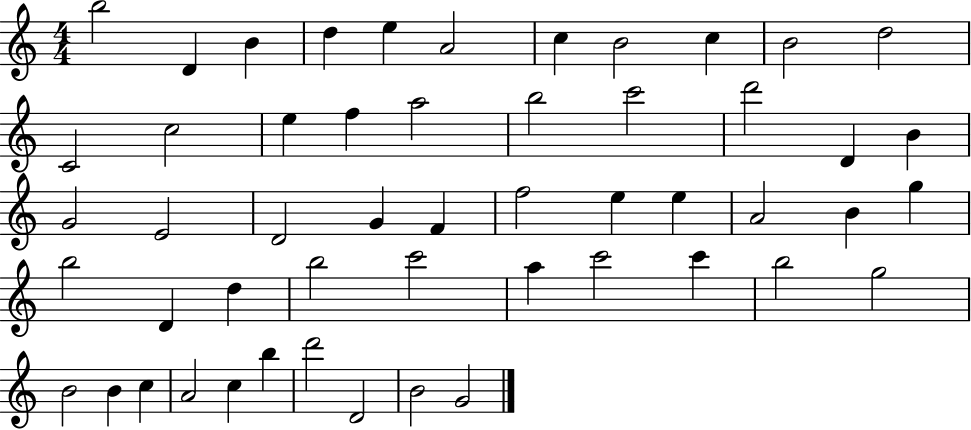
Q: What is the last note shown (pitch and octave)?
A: G4